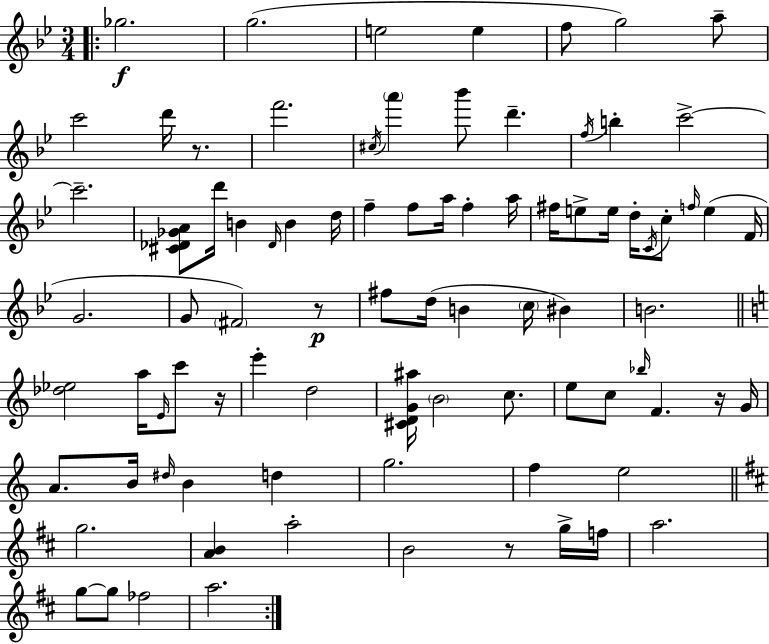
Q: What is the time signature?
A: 3/4